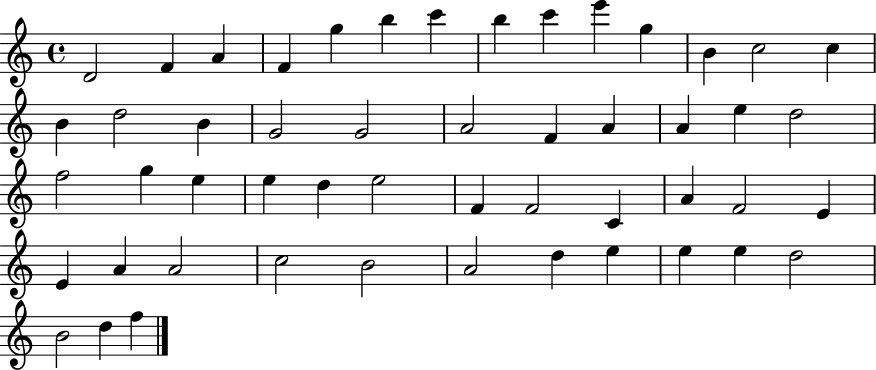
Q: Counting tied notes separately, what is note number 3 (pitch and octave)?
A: A4